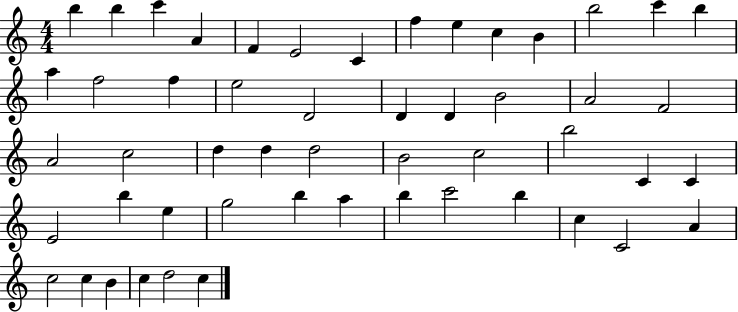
B5/q B5/q C6/q A4/q F4/q E4/h C4/q F5/q E5/q C5/q B4/q B5/h C6/q B5/q A5/q F5/h F5/q E5/h D4/h D4/q D4/q B4/h A4/h F4/h A4/h C5/h D5/q D5/q D5/h B4/h C5/h B5/h C4/q C4/q E4/h B5/q E5/q G5/h B5/q A5/q B5/q C6/h B5/q C5/q C4/h A4/q C5/h C5/q B4/q C5/q D5/h C5/q